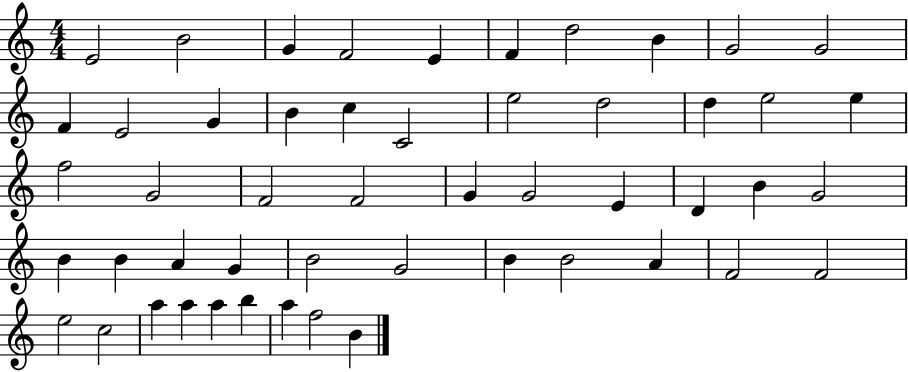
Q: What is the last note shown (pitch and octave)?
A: B4